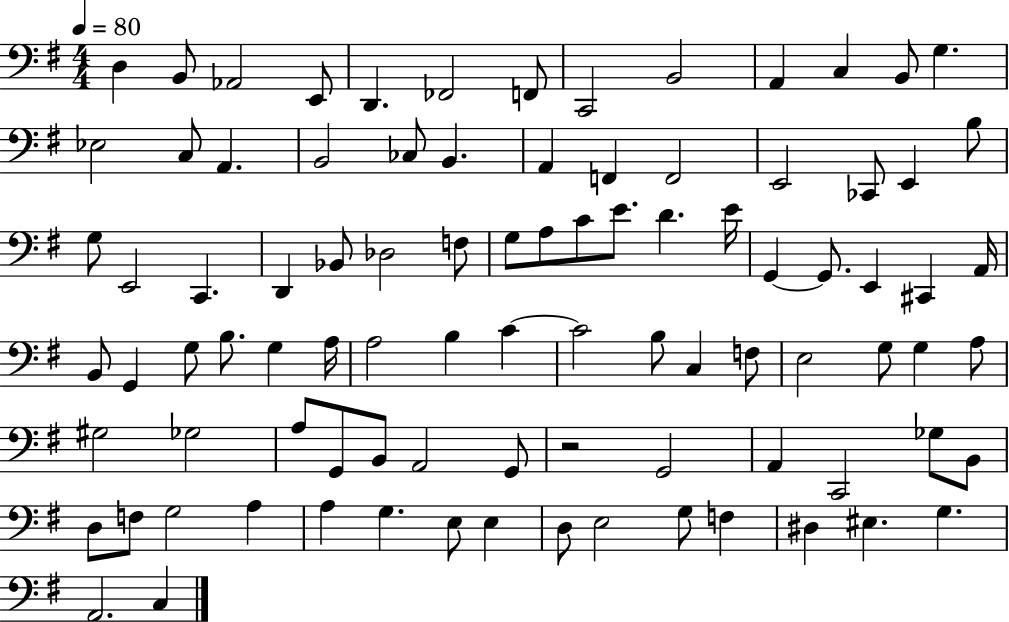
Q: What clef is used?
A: bass